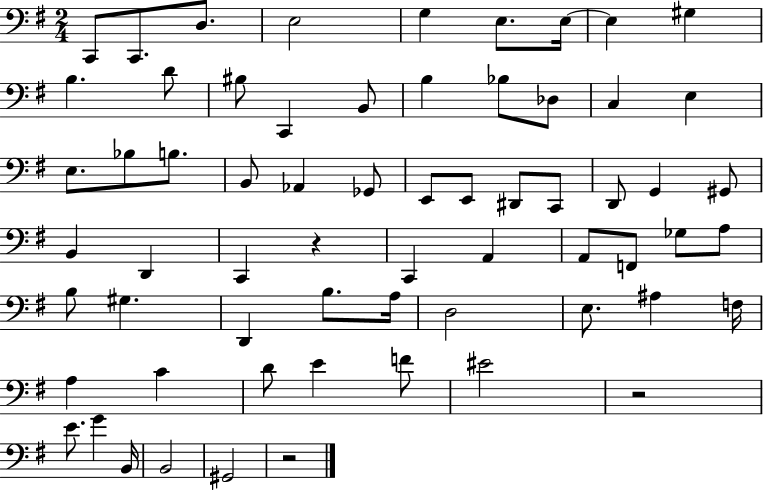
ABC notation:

X:1
T:
M:2/4
L:1/8
K:G clef=bass
C,, C,,3/2 D,3/2 | E,4 | G,2 E,3/2 E,/2- | E,2 ^G,2 |
B,3 D | ^B, C,,2 =B,, | B,2 _B, _D, | C,2 E,2 |
E,3/2 _B, =B,3/2 | B,, _A,,2 _G,, | E,, E,, ^D,, C,, | D,, G,,2 ^G,, |
B,,2 D,,2 | C,,2 z2 | C,,2 A,,2 | A,, =F,, _G, A, |
B, ^G,3 | D,,2 B,3/2 A,/2 | D,4 | E,3/2 ^A,2 =F,/2 |
A,2 C2 | D E2 =F | ^E4 | z4 |
E3/2 G2 B,,/2 | B,,4 | ^G,,4 | z4 |]